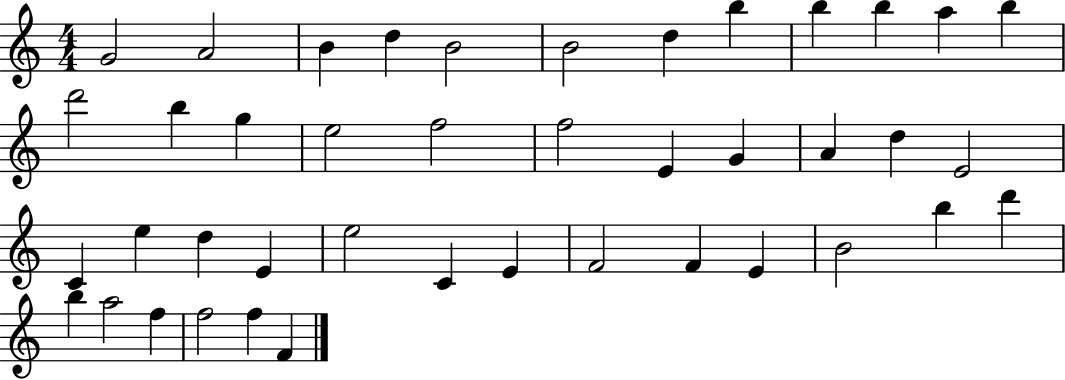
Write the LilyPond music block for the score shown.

{
  \clef treble
  \numericTimeSignature
  \time 4/4
  \key c \major
  g'2 a'2 | b'4 d''4 b'2 | b'2 d''4 b''4 | b''4 b''4 a''4 b''4 | \break d'''2 b''4 g''4 | e''2 f''2 | f''2 e'4 g'4 | a'4 d''4 e'2 | \break c'4 e''4 d''4 e'4 | e''2 c'4 e'4 | f'2 f'4 e'4 | b'2 b''4 d'''4 | \break b''4 a''2 f''4 | f''2 f''4 f'4 | \bar "|."
}